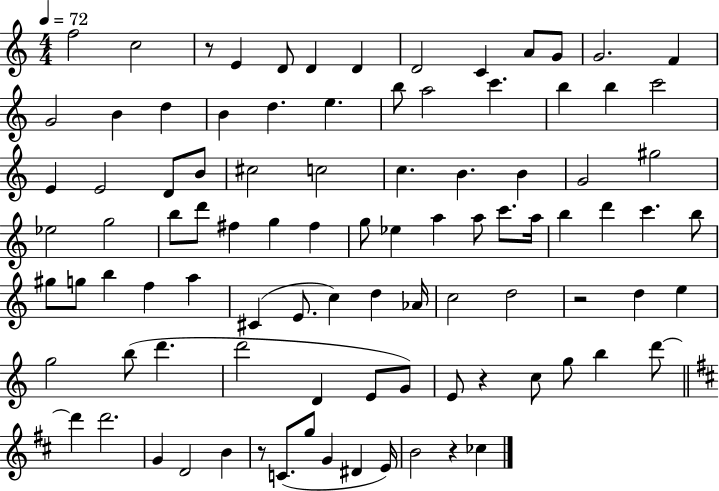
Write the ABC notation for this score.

X:1
T:
M:4/4
L:1/8
Q:1/4=72
K:C
f4 c4 | z E2 D D2 D2 | D4 C2 A G | G6 F2 |
G4 B2 d2 | B2 d3 e3 | b a4 c'3 | b2 b2 c'4 |
E2 E4 D B | ^c4 =c4 | c3 B3 B2 | G4 ^g4 |
_e4 g4 | b d' ^f2 g2 ^f2 | g _e2 a2 a c'3/2 a/2 | b2 d'2 c'3 b |
^g =g b2 f2 a2 | (^C2 E3/2 =c2) d2 _A/2 | c4 d4 | z4 d2 e2 |
g4 (b d'3 | d'4 D2 E G) | E z2 c g b2 d'- ||
K:D
d'2 d'6 | G2 D4 B2 | z (=C3/2 g G2 ^D2 E/2) | B4 z2 _c2 |]